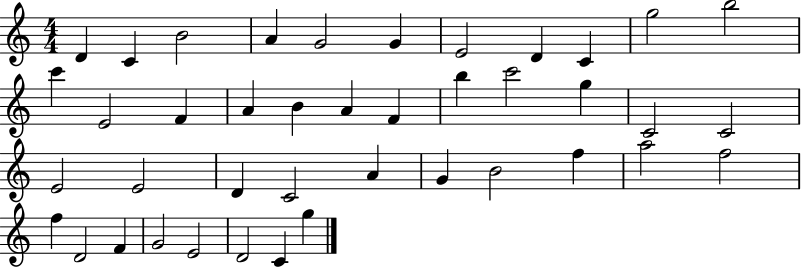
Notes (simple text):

D4/q C4/q B4/h A4/q G4/h G4/q E4/h D4/q C4/q G5/h B5/h C6/q E4/h F4/q A4/q B4/q A4/q F4/q B5/q C6/h G5/q C4/h C4/h E4/h E4/h D4/q C4/h A4/q G4/q B4/h F5/q A5/h F5/h F5/q D4/h F4/q G4/h E4/h D4/h C4/q G5/q